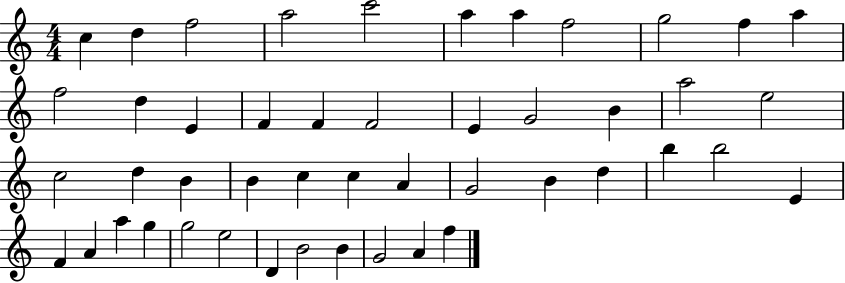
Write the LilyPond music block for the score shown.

{
  \clef treble
  \numericTimeSignature
  \time 4/4
  \key c \major
  c''4 d''4 f''2 | a''2 c'''2 | a''4 a''4 f''2 | g''2 f''4 a''4 | \break f''2 d''4 e'4 | f'4 f'4 f'2 | e'4 g'2 b'4 | a''2 e''2 | \break c''2 d''4 b'4 | b'4 c''4 c''4 a'4 | g'2 b'4 d''4 | b''4 b''2 e'4 | \break f'4 a'4 a''4 g''4 | g''2 e''2 | d'4 b'2 b'4 | g'2 a'4 f''4 | \break \bar "|."
}